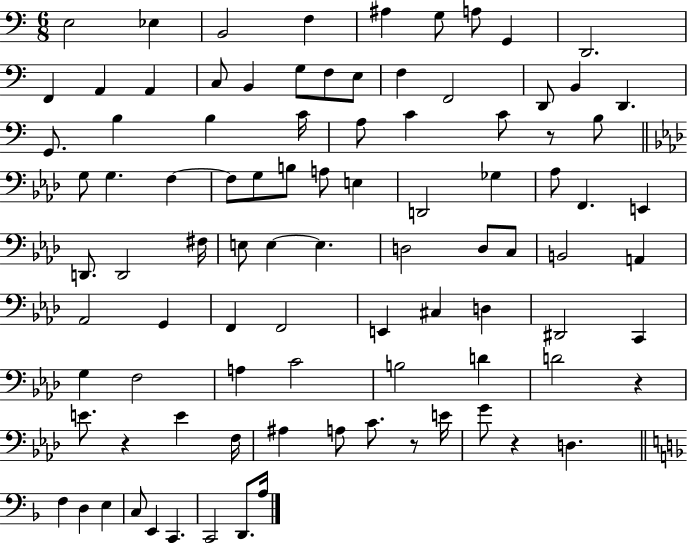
X:1
T:
M:6/8
L:1/8
K:C clef=bass
E,4 _E,2 | B,,4 F,2 | ^A,2 G, =A, G,,2 | D,,6 |
F,,2 A,,2 A,,2 | C, B,,2 G, F, E, | F,2 F,,4 | D,, B,,2 D,,3 |
G,,3/2 B,2 B,2 C/2 | A, C2 C z B, ||
K:Ab clef=bass
G, G,3 F,2- | F, G, =B, =A, =E,2 | =D,,4 _G,2 | A, F,,3 =E,,2 |
=D,,3/2 =D,,4 ^F,/2 | =E, =E,2- =E,3 | =D,4 =D, C, | =B,,4 =A,,2 |
A,,4 G,,2 | F,,2 F,,4 | =E,,2 ^C,2 =D,2 | ^D,,4 C,,2 |
G,2 F,4 | =A,2 C4 | =B,4 =D2 | =D4 z2 |
=E3/2 z2 =E2 F,/2 | ^A,2 =A, C3/2 z =E/2 | G z2 =D,3 ||
K:F clef=bass
F,2 D,2 E,2 | C, E,,2 C,,3 | C,,4 D,,3/2 A,/2 |]